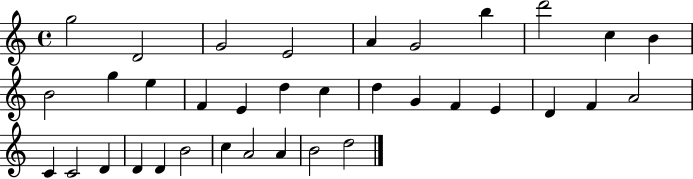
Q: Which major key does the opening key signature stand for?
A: C major